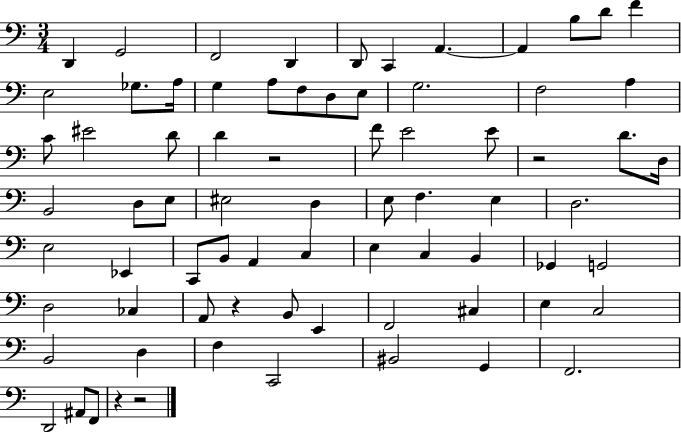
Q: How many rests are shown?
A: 5